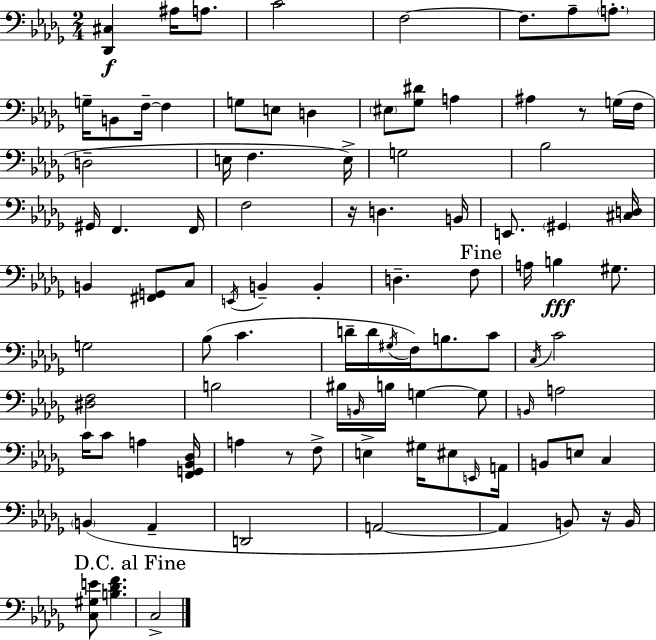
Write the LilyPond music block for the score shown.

{
  \clef bass
  \numericTimeSignature
  \time 2/4
  \key bes \minor
  <des, cis>4\f ais16 a8. | c'2 | f2~ | f8. aes8-- \parenthesize a8.-. | \break g16-- b,8 f16--~ f4 | g8 e8 d4 | \parenthesize eis8 <ges dis'>8 a4 | ais4 r8 g16( f16 | \break d2-- | e16 f4. e16->) | g2 | bes2 | \break gis,16 f,4. f,16 | f2 | r16 d4. b,16 | e,8. \parenthesize gis,4 <cis d>16 | \break b,4 <fis, g,>8 c8 | \acciaccatura { e,16 } b,4-- b,4-. | d4.-- f8 | \once \override Score.RehearsalMark.break-visibility = #begin-of-line-invisible \once \override Score.RehearsalMark.self-alignment-X = #RIGHT \mark "Fine" a16 b4\fff gis8. | \break g2 | bes8( c'4. | d'16-- d'16 \acciaccatura { gis16 }) f16 b8. c'8 | \acciaccatura { c16 } c'2 | \break <dis f>2 | b2 | bis16 \grace { b,16 } b16 g4~ g8 | \grace { b,16 } a2 | \break c'16 c'8 a4 <f, g, bes, des>16 | a4 r8 f8-> | e4-> gis16 eis8 \grace { e,16 } a,16 | b,8 e8 c4 | \break \parenthesize b,4( aes,4-- | d,2 | a,2~ | a,4 b,8) r16 b,16 | \break <c gis e'>8 <b des' f'>4. | c2-> | \once \override Score.RehearsalMark.break-visibility = #begin-of-line-invisible \once \override Score.RehearsalMark.self-alignment-X = #RIGHT \mark "D.C. al Fine" \bar "|."
}